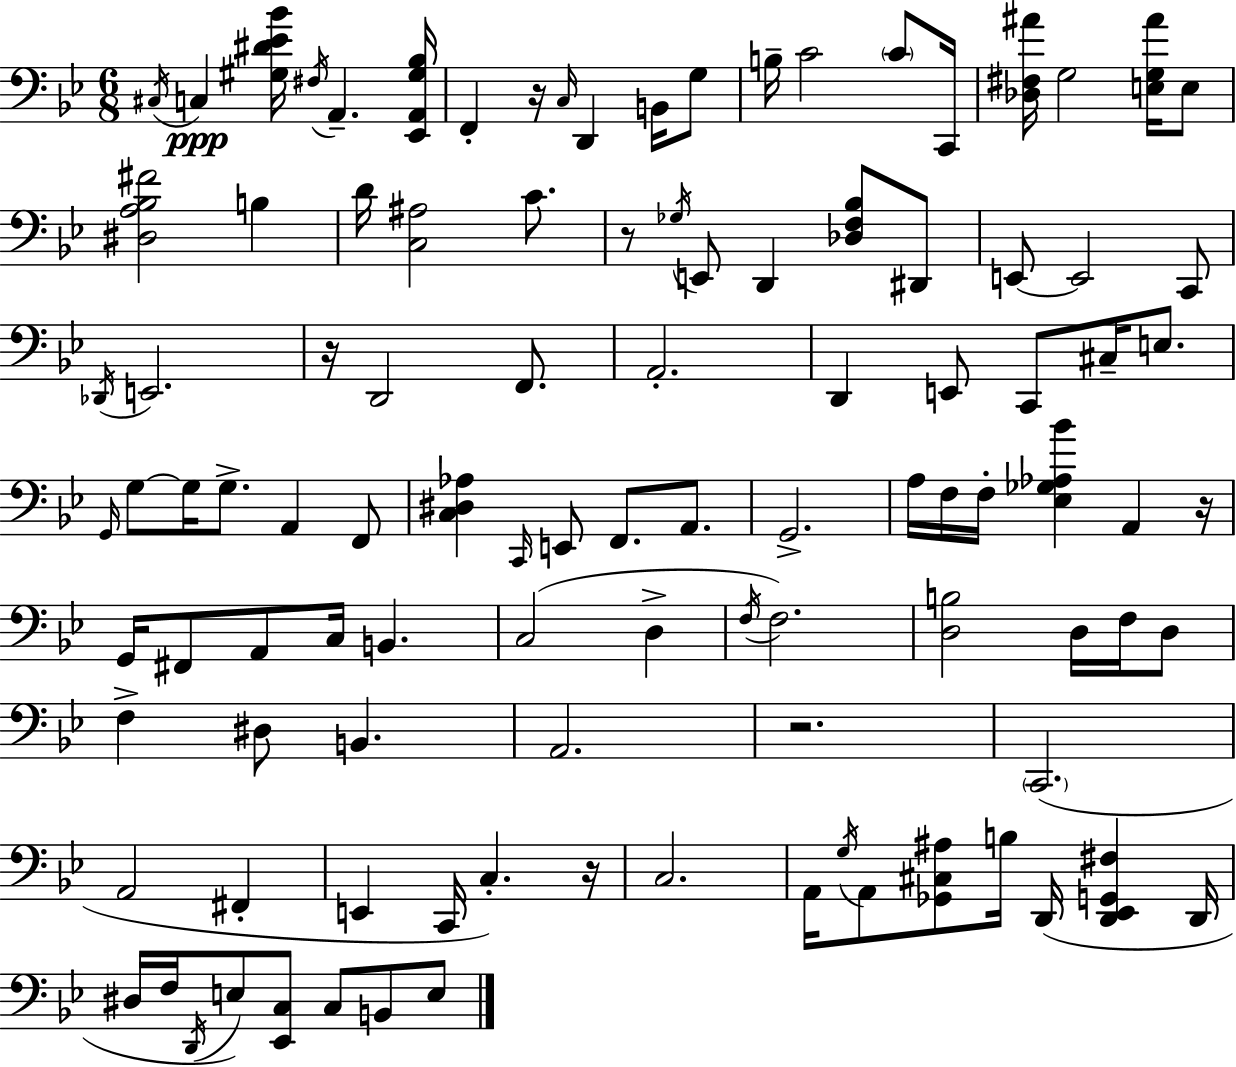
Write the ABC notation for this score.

X:1
T:
M:6/8
L:1/8
K:Gm clef=bass
{/^C,/2} !ppp!=C,2 [^G,^DEB]/2 {/^F,/2} !tenuto!A,,3 [E,,A,,^G,B,]/2 | .F,,2 z/2 {C,/2} D,,2 =B,,/2 G, | !tenuto!=B,/2 C4 C C,,/2 | [_D,^F,^A]/2 G,4 [=E,G,^A]/2 =E, |
[^D,A,B,^F]4 =B,2 | D/2 [C,^A,]4 C3/2 | z {/_G,/2} =E,, D,,2 [_D,F,B,] ^D,, | =E,,- =E,,4 C,, |
{/_D,,/2} =E,,6 | z/2 D,,4 F,,3/2 | .A,,6 | D,,2 =E,, C,, !tenuto!^C,/2 =E,3/2 |
{G,,/2} G,- G,/2 !accent!G,3/2 A,,2 F,, | [C,^D,_A,]2 {C,,/2} =E,, F,,3/2 =A,,3/2 | !accent!G,,6 | A,/2 F,/2 .F,/2 [E,_G,_A,B]2 =A,,2 z/2 |
G,,/2 ^F,, A,, C,/2 =B,,3 | (C,4 !accent!D,2 | {/F,/2} F,6) | [D,=B,]4 D,/2 F,/2 D, |
!accent!F,2 ^D, =B,,3 | A,,6 | z6 | (C,,6 |
A,,4 .^F,,2 | =E,,2 C,,/2 .C,3) z/2 | C,6 | A,,/2 {/G,/2} A,, [_G,,^C,^A,] =B,/2 (D,,/2 [D,,E,,=G,,^F,]2 D,,/2 |
^D,/2 F,/2 {/=D,,/2} =E,) [_E,,C,] C, =B,, =E, |]